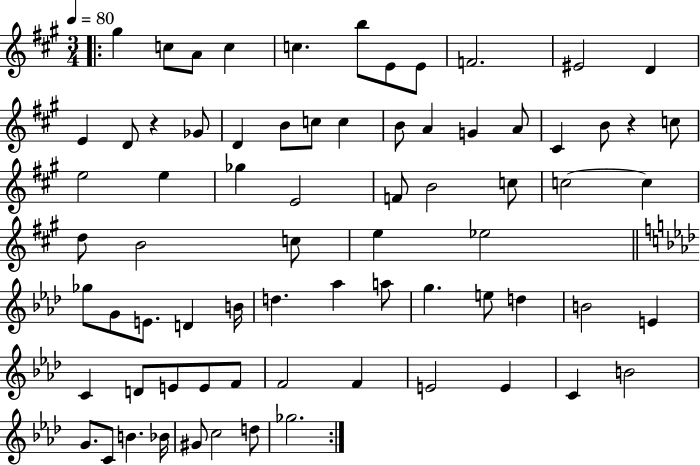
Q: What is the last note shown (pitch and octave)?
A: Gb5